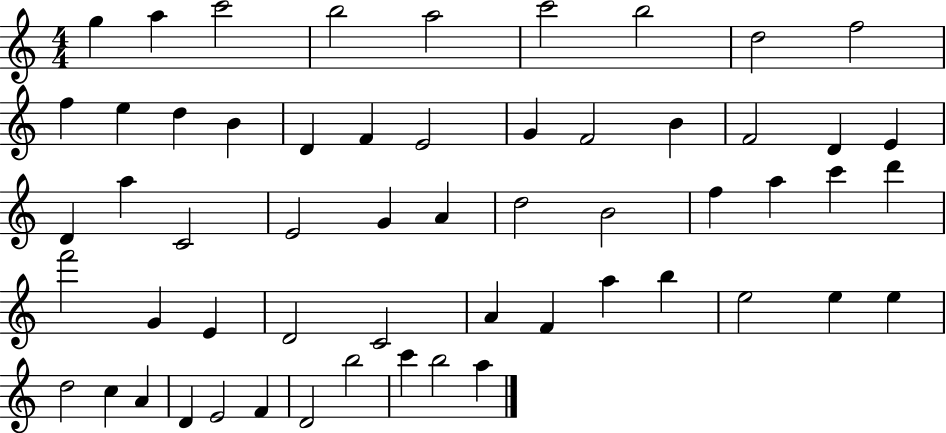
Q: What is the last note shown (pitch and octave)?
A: A5